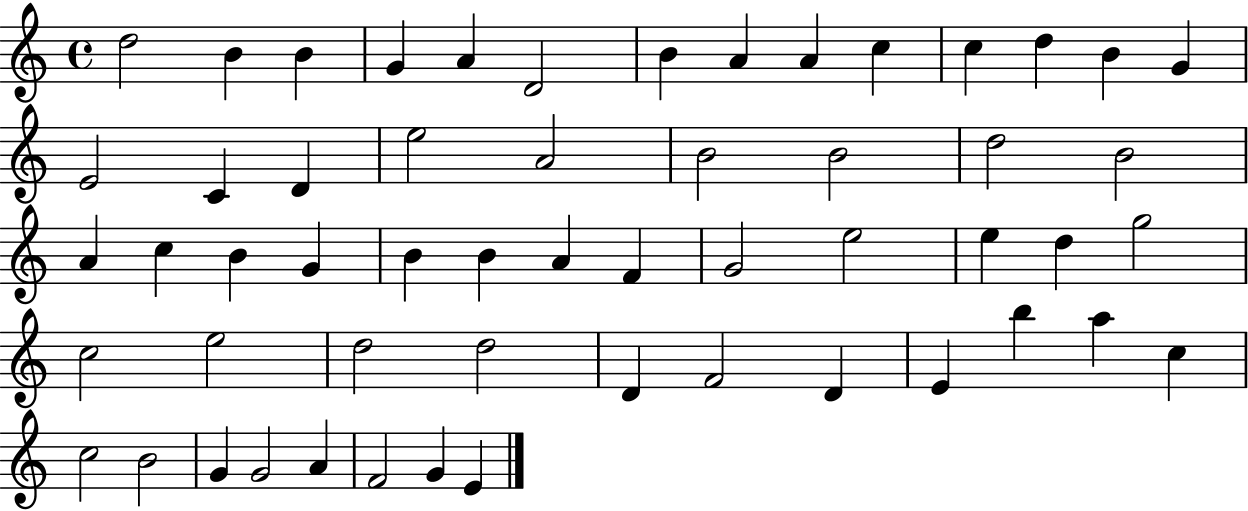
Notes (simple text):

D5/h B4/q B4/q G4/q A4/q D4/h B4/q A4/q A4/q C5/q C5/q D5/q B4/q G4/q E4/h C4/q D4/q E5/h A4/h B4/h B4/h D5/h B4/h A4/q C5/q B4/q G4/q B4/q B4/q A4/q F4/q G4/h E5/h E5/q D5/q G5/h C5/h E5/h D5/h D5/h D4/q F4/h D4/q E4/q B5/q A5/q C5/q C5/h B4/h G4/q G4/h A4/q F4/h G4/q E4/q